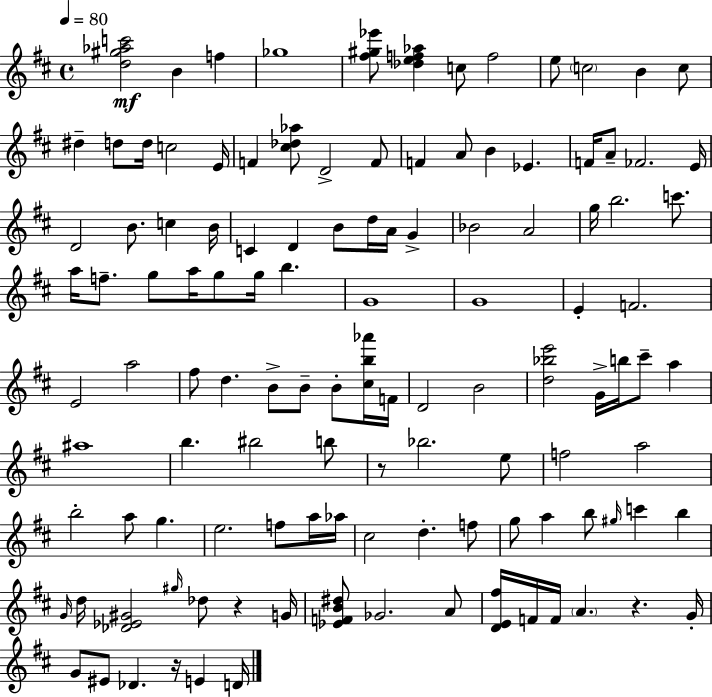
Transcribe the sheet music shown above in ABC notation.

X:1
T:
M:C
L:1/8
Q:1/4=80
K:D
!mf![d^g_a=c']4 B2 =f2 | _g8 | [f^g_e'] [_d=e=f_a]2 =c =f4 | e =c4 B2 =c |
!tenuto!^d2 =d =d/2 =c4 E/2 | =F2 [c_d_a] !accent!=D4 =F | =F2 A B2 _E3 | =F/2 !tenuto!A _F6 E/2 |
D4 B3/2 =c2 B/2 | =C2 D2 B d/2 A/2 !accent!G2 | _B4 A4 | g/2 b6 =c'3/2 |
a/2 !tenuto!=f3/2 g a/2 g g/2 b3 | G8 | G8 | .E2 =F6 |
E4 a4 | f d3 !accent!B !tenuto!B .B [cb_a']/2 =F/2 | D4 B4 | [d_be']4 !accent!G/2 =b/2 !tenuto!c' a2 |
^a8 | b3 ^b4 =b | z _b6 e | =f4 a4 |
.b4 a g3 | e6 =f a/2 _a/2 | c4 .d3 =f | g a2 b {^g/2} =c'2 b2 |
{G/2} d/2 [_D_E^G]4 {^g/2} _d z2 =G/2 | [_E=FB^d] _G6 A | [DEf]/2 =F/2 =F/2 A3 z3 .G/2 | G ^E _D3 z/2 =E2 =D/2 |]